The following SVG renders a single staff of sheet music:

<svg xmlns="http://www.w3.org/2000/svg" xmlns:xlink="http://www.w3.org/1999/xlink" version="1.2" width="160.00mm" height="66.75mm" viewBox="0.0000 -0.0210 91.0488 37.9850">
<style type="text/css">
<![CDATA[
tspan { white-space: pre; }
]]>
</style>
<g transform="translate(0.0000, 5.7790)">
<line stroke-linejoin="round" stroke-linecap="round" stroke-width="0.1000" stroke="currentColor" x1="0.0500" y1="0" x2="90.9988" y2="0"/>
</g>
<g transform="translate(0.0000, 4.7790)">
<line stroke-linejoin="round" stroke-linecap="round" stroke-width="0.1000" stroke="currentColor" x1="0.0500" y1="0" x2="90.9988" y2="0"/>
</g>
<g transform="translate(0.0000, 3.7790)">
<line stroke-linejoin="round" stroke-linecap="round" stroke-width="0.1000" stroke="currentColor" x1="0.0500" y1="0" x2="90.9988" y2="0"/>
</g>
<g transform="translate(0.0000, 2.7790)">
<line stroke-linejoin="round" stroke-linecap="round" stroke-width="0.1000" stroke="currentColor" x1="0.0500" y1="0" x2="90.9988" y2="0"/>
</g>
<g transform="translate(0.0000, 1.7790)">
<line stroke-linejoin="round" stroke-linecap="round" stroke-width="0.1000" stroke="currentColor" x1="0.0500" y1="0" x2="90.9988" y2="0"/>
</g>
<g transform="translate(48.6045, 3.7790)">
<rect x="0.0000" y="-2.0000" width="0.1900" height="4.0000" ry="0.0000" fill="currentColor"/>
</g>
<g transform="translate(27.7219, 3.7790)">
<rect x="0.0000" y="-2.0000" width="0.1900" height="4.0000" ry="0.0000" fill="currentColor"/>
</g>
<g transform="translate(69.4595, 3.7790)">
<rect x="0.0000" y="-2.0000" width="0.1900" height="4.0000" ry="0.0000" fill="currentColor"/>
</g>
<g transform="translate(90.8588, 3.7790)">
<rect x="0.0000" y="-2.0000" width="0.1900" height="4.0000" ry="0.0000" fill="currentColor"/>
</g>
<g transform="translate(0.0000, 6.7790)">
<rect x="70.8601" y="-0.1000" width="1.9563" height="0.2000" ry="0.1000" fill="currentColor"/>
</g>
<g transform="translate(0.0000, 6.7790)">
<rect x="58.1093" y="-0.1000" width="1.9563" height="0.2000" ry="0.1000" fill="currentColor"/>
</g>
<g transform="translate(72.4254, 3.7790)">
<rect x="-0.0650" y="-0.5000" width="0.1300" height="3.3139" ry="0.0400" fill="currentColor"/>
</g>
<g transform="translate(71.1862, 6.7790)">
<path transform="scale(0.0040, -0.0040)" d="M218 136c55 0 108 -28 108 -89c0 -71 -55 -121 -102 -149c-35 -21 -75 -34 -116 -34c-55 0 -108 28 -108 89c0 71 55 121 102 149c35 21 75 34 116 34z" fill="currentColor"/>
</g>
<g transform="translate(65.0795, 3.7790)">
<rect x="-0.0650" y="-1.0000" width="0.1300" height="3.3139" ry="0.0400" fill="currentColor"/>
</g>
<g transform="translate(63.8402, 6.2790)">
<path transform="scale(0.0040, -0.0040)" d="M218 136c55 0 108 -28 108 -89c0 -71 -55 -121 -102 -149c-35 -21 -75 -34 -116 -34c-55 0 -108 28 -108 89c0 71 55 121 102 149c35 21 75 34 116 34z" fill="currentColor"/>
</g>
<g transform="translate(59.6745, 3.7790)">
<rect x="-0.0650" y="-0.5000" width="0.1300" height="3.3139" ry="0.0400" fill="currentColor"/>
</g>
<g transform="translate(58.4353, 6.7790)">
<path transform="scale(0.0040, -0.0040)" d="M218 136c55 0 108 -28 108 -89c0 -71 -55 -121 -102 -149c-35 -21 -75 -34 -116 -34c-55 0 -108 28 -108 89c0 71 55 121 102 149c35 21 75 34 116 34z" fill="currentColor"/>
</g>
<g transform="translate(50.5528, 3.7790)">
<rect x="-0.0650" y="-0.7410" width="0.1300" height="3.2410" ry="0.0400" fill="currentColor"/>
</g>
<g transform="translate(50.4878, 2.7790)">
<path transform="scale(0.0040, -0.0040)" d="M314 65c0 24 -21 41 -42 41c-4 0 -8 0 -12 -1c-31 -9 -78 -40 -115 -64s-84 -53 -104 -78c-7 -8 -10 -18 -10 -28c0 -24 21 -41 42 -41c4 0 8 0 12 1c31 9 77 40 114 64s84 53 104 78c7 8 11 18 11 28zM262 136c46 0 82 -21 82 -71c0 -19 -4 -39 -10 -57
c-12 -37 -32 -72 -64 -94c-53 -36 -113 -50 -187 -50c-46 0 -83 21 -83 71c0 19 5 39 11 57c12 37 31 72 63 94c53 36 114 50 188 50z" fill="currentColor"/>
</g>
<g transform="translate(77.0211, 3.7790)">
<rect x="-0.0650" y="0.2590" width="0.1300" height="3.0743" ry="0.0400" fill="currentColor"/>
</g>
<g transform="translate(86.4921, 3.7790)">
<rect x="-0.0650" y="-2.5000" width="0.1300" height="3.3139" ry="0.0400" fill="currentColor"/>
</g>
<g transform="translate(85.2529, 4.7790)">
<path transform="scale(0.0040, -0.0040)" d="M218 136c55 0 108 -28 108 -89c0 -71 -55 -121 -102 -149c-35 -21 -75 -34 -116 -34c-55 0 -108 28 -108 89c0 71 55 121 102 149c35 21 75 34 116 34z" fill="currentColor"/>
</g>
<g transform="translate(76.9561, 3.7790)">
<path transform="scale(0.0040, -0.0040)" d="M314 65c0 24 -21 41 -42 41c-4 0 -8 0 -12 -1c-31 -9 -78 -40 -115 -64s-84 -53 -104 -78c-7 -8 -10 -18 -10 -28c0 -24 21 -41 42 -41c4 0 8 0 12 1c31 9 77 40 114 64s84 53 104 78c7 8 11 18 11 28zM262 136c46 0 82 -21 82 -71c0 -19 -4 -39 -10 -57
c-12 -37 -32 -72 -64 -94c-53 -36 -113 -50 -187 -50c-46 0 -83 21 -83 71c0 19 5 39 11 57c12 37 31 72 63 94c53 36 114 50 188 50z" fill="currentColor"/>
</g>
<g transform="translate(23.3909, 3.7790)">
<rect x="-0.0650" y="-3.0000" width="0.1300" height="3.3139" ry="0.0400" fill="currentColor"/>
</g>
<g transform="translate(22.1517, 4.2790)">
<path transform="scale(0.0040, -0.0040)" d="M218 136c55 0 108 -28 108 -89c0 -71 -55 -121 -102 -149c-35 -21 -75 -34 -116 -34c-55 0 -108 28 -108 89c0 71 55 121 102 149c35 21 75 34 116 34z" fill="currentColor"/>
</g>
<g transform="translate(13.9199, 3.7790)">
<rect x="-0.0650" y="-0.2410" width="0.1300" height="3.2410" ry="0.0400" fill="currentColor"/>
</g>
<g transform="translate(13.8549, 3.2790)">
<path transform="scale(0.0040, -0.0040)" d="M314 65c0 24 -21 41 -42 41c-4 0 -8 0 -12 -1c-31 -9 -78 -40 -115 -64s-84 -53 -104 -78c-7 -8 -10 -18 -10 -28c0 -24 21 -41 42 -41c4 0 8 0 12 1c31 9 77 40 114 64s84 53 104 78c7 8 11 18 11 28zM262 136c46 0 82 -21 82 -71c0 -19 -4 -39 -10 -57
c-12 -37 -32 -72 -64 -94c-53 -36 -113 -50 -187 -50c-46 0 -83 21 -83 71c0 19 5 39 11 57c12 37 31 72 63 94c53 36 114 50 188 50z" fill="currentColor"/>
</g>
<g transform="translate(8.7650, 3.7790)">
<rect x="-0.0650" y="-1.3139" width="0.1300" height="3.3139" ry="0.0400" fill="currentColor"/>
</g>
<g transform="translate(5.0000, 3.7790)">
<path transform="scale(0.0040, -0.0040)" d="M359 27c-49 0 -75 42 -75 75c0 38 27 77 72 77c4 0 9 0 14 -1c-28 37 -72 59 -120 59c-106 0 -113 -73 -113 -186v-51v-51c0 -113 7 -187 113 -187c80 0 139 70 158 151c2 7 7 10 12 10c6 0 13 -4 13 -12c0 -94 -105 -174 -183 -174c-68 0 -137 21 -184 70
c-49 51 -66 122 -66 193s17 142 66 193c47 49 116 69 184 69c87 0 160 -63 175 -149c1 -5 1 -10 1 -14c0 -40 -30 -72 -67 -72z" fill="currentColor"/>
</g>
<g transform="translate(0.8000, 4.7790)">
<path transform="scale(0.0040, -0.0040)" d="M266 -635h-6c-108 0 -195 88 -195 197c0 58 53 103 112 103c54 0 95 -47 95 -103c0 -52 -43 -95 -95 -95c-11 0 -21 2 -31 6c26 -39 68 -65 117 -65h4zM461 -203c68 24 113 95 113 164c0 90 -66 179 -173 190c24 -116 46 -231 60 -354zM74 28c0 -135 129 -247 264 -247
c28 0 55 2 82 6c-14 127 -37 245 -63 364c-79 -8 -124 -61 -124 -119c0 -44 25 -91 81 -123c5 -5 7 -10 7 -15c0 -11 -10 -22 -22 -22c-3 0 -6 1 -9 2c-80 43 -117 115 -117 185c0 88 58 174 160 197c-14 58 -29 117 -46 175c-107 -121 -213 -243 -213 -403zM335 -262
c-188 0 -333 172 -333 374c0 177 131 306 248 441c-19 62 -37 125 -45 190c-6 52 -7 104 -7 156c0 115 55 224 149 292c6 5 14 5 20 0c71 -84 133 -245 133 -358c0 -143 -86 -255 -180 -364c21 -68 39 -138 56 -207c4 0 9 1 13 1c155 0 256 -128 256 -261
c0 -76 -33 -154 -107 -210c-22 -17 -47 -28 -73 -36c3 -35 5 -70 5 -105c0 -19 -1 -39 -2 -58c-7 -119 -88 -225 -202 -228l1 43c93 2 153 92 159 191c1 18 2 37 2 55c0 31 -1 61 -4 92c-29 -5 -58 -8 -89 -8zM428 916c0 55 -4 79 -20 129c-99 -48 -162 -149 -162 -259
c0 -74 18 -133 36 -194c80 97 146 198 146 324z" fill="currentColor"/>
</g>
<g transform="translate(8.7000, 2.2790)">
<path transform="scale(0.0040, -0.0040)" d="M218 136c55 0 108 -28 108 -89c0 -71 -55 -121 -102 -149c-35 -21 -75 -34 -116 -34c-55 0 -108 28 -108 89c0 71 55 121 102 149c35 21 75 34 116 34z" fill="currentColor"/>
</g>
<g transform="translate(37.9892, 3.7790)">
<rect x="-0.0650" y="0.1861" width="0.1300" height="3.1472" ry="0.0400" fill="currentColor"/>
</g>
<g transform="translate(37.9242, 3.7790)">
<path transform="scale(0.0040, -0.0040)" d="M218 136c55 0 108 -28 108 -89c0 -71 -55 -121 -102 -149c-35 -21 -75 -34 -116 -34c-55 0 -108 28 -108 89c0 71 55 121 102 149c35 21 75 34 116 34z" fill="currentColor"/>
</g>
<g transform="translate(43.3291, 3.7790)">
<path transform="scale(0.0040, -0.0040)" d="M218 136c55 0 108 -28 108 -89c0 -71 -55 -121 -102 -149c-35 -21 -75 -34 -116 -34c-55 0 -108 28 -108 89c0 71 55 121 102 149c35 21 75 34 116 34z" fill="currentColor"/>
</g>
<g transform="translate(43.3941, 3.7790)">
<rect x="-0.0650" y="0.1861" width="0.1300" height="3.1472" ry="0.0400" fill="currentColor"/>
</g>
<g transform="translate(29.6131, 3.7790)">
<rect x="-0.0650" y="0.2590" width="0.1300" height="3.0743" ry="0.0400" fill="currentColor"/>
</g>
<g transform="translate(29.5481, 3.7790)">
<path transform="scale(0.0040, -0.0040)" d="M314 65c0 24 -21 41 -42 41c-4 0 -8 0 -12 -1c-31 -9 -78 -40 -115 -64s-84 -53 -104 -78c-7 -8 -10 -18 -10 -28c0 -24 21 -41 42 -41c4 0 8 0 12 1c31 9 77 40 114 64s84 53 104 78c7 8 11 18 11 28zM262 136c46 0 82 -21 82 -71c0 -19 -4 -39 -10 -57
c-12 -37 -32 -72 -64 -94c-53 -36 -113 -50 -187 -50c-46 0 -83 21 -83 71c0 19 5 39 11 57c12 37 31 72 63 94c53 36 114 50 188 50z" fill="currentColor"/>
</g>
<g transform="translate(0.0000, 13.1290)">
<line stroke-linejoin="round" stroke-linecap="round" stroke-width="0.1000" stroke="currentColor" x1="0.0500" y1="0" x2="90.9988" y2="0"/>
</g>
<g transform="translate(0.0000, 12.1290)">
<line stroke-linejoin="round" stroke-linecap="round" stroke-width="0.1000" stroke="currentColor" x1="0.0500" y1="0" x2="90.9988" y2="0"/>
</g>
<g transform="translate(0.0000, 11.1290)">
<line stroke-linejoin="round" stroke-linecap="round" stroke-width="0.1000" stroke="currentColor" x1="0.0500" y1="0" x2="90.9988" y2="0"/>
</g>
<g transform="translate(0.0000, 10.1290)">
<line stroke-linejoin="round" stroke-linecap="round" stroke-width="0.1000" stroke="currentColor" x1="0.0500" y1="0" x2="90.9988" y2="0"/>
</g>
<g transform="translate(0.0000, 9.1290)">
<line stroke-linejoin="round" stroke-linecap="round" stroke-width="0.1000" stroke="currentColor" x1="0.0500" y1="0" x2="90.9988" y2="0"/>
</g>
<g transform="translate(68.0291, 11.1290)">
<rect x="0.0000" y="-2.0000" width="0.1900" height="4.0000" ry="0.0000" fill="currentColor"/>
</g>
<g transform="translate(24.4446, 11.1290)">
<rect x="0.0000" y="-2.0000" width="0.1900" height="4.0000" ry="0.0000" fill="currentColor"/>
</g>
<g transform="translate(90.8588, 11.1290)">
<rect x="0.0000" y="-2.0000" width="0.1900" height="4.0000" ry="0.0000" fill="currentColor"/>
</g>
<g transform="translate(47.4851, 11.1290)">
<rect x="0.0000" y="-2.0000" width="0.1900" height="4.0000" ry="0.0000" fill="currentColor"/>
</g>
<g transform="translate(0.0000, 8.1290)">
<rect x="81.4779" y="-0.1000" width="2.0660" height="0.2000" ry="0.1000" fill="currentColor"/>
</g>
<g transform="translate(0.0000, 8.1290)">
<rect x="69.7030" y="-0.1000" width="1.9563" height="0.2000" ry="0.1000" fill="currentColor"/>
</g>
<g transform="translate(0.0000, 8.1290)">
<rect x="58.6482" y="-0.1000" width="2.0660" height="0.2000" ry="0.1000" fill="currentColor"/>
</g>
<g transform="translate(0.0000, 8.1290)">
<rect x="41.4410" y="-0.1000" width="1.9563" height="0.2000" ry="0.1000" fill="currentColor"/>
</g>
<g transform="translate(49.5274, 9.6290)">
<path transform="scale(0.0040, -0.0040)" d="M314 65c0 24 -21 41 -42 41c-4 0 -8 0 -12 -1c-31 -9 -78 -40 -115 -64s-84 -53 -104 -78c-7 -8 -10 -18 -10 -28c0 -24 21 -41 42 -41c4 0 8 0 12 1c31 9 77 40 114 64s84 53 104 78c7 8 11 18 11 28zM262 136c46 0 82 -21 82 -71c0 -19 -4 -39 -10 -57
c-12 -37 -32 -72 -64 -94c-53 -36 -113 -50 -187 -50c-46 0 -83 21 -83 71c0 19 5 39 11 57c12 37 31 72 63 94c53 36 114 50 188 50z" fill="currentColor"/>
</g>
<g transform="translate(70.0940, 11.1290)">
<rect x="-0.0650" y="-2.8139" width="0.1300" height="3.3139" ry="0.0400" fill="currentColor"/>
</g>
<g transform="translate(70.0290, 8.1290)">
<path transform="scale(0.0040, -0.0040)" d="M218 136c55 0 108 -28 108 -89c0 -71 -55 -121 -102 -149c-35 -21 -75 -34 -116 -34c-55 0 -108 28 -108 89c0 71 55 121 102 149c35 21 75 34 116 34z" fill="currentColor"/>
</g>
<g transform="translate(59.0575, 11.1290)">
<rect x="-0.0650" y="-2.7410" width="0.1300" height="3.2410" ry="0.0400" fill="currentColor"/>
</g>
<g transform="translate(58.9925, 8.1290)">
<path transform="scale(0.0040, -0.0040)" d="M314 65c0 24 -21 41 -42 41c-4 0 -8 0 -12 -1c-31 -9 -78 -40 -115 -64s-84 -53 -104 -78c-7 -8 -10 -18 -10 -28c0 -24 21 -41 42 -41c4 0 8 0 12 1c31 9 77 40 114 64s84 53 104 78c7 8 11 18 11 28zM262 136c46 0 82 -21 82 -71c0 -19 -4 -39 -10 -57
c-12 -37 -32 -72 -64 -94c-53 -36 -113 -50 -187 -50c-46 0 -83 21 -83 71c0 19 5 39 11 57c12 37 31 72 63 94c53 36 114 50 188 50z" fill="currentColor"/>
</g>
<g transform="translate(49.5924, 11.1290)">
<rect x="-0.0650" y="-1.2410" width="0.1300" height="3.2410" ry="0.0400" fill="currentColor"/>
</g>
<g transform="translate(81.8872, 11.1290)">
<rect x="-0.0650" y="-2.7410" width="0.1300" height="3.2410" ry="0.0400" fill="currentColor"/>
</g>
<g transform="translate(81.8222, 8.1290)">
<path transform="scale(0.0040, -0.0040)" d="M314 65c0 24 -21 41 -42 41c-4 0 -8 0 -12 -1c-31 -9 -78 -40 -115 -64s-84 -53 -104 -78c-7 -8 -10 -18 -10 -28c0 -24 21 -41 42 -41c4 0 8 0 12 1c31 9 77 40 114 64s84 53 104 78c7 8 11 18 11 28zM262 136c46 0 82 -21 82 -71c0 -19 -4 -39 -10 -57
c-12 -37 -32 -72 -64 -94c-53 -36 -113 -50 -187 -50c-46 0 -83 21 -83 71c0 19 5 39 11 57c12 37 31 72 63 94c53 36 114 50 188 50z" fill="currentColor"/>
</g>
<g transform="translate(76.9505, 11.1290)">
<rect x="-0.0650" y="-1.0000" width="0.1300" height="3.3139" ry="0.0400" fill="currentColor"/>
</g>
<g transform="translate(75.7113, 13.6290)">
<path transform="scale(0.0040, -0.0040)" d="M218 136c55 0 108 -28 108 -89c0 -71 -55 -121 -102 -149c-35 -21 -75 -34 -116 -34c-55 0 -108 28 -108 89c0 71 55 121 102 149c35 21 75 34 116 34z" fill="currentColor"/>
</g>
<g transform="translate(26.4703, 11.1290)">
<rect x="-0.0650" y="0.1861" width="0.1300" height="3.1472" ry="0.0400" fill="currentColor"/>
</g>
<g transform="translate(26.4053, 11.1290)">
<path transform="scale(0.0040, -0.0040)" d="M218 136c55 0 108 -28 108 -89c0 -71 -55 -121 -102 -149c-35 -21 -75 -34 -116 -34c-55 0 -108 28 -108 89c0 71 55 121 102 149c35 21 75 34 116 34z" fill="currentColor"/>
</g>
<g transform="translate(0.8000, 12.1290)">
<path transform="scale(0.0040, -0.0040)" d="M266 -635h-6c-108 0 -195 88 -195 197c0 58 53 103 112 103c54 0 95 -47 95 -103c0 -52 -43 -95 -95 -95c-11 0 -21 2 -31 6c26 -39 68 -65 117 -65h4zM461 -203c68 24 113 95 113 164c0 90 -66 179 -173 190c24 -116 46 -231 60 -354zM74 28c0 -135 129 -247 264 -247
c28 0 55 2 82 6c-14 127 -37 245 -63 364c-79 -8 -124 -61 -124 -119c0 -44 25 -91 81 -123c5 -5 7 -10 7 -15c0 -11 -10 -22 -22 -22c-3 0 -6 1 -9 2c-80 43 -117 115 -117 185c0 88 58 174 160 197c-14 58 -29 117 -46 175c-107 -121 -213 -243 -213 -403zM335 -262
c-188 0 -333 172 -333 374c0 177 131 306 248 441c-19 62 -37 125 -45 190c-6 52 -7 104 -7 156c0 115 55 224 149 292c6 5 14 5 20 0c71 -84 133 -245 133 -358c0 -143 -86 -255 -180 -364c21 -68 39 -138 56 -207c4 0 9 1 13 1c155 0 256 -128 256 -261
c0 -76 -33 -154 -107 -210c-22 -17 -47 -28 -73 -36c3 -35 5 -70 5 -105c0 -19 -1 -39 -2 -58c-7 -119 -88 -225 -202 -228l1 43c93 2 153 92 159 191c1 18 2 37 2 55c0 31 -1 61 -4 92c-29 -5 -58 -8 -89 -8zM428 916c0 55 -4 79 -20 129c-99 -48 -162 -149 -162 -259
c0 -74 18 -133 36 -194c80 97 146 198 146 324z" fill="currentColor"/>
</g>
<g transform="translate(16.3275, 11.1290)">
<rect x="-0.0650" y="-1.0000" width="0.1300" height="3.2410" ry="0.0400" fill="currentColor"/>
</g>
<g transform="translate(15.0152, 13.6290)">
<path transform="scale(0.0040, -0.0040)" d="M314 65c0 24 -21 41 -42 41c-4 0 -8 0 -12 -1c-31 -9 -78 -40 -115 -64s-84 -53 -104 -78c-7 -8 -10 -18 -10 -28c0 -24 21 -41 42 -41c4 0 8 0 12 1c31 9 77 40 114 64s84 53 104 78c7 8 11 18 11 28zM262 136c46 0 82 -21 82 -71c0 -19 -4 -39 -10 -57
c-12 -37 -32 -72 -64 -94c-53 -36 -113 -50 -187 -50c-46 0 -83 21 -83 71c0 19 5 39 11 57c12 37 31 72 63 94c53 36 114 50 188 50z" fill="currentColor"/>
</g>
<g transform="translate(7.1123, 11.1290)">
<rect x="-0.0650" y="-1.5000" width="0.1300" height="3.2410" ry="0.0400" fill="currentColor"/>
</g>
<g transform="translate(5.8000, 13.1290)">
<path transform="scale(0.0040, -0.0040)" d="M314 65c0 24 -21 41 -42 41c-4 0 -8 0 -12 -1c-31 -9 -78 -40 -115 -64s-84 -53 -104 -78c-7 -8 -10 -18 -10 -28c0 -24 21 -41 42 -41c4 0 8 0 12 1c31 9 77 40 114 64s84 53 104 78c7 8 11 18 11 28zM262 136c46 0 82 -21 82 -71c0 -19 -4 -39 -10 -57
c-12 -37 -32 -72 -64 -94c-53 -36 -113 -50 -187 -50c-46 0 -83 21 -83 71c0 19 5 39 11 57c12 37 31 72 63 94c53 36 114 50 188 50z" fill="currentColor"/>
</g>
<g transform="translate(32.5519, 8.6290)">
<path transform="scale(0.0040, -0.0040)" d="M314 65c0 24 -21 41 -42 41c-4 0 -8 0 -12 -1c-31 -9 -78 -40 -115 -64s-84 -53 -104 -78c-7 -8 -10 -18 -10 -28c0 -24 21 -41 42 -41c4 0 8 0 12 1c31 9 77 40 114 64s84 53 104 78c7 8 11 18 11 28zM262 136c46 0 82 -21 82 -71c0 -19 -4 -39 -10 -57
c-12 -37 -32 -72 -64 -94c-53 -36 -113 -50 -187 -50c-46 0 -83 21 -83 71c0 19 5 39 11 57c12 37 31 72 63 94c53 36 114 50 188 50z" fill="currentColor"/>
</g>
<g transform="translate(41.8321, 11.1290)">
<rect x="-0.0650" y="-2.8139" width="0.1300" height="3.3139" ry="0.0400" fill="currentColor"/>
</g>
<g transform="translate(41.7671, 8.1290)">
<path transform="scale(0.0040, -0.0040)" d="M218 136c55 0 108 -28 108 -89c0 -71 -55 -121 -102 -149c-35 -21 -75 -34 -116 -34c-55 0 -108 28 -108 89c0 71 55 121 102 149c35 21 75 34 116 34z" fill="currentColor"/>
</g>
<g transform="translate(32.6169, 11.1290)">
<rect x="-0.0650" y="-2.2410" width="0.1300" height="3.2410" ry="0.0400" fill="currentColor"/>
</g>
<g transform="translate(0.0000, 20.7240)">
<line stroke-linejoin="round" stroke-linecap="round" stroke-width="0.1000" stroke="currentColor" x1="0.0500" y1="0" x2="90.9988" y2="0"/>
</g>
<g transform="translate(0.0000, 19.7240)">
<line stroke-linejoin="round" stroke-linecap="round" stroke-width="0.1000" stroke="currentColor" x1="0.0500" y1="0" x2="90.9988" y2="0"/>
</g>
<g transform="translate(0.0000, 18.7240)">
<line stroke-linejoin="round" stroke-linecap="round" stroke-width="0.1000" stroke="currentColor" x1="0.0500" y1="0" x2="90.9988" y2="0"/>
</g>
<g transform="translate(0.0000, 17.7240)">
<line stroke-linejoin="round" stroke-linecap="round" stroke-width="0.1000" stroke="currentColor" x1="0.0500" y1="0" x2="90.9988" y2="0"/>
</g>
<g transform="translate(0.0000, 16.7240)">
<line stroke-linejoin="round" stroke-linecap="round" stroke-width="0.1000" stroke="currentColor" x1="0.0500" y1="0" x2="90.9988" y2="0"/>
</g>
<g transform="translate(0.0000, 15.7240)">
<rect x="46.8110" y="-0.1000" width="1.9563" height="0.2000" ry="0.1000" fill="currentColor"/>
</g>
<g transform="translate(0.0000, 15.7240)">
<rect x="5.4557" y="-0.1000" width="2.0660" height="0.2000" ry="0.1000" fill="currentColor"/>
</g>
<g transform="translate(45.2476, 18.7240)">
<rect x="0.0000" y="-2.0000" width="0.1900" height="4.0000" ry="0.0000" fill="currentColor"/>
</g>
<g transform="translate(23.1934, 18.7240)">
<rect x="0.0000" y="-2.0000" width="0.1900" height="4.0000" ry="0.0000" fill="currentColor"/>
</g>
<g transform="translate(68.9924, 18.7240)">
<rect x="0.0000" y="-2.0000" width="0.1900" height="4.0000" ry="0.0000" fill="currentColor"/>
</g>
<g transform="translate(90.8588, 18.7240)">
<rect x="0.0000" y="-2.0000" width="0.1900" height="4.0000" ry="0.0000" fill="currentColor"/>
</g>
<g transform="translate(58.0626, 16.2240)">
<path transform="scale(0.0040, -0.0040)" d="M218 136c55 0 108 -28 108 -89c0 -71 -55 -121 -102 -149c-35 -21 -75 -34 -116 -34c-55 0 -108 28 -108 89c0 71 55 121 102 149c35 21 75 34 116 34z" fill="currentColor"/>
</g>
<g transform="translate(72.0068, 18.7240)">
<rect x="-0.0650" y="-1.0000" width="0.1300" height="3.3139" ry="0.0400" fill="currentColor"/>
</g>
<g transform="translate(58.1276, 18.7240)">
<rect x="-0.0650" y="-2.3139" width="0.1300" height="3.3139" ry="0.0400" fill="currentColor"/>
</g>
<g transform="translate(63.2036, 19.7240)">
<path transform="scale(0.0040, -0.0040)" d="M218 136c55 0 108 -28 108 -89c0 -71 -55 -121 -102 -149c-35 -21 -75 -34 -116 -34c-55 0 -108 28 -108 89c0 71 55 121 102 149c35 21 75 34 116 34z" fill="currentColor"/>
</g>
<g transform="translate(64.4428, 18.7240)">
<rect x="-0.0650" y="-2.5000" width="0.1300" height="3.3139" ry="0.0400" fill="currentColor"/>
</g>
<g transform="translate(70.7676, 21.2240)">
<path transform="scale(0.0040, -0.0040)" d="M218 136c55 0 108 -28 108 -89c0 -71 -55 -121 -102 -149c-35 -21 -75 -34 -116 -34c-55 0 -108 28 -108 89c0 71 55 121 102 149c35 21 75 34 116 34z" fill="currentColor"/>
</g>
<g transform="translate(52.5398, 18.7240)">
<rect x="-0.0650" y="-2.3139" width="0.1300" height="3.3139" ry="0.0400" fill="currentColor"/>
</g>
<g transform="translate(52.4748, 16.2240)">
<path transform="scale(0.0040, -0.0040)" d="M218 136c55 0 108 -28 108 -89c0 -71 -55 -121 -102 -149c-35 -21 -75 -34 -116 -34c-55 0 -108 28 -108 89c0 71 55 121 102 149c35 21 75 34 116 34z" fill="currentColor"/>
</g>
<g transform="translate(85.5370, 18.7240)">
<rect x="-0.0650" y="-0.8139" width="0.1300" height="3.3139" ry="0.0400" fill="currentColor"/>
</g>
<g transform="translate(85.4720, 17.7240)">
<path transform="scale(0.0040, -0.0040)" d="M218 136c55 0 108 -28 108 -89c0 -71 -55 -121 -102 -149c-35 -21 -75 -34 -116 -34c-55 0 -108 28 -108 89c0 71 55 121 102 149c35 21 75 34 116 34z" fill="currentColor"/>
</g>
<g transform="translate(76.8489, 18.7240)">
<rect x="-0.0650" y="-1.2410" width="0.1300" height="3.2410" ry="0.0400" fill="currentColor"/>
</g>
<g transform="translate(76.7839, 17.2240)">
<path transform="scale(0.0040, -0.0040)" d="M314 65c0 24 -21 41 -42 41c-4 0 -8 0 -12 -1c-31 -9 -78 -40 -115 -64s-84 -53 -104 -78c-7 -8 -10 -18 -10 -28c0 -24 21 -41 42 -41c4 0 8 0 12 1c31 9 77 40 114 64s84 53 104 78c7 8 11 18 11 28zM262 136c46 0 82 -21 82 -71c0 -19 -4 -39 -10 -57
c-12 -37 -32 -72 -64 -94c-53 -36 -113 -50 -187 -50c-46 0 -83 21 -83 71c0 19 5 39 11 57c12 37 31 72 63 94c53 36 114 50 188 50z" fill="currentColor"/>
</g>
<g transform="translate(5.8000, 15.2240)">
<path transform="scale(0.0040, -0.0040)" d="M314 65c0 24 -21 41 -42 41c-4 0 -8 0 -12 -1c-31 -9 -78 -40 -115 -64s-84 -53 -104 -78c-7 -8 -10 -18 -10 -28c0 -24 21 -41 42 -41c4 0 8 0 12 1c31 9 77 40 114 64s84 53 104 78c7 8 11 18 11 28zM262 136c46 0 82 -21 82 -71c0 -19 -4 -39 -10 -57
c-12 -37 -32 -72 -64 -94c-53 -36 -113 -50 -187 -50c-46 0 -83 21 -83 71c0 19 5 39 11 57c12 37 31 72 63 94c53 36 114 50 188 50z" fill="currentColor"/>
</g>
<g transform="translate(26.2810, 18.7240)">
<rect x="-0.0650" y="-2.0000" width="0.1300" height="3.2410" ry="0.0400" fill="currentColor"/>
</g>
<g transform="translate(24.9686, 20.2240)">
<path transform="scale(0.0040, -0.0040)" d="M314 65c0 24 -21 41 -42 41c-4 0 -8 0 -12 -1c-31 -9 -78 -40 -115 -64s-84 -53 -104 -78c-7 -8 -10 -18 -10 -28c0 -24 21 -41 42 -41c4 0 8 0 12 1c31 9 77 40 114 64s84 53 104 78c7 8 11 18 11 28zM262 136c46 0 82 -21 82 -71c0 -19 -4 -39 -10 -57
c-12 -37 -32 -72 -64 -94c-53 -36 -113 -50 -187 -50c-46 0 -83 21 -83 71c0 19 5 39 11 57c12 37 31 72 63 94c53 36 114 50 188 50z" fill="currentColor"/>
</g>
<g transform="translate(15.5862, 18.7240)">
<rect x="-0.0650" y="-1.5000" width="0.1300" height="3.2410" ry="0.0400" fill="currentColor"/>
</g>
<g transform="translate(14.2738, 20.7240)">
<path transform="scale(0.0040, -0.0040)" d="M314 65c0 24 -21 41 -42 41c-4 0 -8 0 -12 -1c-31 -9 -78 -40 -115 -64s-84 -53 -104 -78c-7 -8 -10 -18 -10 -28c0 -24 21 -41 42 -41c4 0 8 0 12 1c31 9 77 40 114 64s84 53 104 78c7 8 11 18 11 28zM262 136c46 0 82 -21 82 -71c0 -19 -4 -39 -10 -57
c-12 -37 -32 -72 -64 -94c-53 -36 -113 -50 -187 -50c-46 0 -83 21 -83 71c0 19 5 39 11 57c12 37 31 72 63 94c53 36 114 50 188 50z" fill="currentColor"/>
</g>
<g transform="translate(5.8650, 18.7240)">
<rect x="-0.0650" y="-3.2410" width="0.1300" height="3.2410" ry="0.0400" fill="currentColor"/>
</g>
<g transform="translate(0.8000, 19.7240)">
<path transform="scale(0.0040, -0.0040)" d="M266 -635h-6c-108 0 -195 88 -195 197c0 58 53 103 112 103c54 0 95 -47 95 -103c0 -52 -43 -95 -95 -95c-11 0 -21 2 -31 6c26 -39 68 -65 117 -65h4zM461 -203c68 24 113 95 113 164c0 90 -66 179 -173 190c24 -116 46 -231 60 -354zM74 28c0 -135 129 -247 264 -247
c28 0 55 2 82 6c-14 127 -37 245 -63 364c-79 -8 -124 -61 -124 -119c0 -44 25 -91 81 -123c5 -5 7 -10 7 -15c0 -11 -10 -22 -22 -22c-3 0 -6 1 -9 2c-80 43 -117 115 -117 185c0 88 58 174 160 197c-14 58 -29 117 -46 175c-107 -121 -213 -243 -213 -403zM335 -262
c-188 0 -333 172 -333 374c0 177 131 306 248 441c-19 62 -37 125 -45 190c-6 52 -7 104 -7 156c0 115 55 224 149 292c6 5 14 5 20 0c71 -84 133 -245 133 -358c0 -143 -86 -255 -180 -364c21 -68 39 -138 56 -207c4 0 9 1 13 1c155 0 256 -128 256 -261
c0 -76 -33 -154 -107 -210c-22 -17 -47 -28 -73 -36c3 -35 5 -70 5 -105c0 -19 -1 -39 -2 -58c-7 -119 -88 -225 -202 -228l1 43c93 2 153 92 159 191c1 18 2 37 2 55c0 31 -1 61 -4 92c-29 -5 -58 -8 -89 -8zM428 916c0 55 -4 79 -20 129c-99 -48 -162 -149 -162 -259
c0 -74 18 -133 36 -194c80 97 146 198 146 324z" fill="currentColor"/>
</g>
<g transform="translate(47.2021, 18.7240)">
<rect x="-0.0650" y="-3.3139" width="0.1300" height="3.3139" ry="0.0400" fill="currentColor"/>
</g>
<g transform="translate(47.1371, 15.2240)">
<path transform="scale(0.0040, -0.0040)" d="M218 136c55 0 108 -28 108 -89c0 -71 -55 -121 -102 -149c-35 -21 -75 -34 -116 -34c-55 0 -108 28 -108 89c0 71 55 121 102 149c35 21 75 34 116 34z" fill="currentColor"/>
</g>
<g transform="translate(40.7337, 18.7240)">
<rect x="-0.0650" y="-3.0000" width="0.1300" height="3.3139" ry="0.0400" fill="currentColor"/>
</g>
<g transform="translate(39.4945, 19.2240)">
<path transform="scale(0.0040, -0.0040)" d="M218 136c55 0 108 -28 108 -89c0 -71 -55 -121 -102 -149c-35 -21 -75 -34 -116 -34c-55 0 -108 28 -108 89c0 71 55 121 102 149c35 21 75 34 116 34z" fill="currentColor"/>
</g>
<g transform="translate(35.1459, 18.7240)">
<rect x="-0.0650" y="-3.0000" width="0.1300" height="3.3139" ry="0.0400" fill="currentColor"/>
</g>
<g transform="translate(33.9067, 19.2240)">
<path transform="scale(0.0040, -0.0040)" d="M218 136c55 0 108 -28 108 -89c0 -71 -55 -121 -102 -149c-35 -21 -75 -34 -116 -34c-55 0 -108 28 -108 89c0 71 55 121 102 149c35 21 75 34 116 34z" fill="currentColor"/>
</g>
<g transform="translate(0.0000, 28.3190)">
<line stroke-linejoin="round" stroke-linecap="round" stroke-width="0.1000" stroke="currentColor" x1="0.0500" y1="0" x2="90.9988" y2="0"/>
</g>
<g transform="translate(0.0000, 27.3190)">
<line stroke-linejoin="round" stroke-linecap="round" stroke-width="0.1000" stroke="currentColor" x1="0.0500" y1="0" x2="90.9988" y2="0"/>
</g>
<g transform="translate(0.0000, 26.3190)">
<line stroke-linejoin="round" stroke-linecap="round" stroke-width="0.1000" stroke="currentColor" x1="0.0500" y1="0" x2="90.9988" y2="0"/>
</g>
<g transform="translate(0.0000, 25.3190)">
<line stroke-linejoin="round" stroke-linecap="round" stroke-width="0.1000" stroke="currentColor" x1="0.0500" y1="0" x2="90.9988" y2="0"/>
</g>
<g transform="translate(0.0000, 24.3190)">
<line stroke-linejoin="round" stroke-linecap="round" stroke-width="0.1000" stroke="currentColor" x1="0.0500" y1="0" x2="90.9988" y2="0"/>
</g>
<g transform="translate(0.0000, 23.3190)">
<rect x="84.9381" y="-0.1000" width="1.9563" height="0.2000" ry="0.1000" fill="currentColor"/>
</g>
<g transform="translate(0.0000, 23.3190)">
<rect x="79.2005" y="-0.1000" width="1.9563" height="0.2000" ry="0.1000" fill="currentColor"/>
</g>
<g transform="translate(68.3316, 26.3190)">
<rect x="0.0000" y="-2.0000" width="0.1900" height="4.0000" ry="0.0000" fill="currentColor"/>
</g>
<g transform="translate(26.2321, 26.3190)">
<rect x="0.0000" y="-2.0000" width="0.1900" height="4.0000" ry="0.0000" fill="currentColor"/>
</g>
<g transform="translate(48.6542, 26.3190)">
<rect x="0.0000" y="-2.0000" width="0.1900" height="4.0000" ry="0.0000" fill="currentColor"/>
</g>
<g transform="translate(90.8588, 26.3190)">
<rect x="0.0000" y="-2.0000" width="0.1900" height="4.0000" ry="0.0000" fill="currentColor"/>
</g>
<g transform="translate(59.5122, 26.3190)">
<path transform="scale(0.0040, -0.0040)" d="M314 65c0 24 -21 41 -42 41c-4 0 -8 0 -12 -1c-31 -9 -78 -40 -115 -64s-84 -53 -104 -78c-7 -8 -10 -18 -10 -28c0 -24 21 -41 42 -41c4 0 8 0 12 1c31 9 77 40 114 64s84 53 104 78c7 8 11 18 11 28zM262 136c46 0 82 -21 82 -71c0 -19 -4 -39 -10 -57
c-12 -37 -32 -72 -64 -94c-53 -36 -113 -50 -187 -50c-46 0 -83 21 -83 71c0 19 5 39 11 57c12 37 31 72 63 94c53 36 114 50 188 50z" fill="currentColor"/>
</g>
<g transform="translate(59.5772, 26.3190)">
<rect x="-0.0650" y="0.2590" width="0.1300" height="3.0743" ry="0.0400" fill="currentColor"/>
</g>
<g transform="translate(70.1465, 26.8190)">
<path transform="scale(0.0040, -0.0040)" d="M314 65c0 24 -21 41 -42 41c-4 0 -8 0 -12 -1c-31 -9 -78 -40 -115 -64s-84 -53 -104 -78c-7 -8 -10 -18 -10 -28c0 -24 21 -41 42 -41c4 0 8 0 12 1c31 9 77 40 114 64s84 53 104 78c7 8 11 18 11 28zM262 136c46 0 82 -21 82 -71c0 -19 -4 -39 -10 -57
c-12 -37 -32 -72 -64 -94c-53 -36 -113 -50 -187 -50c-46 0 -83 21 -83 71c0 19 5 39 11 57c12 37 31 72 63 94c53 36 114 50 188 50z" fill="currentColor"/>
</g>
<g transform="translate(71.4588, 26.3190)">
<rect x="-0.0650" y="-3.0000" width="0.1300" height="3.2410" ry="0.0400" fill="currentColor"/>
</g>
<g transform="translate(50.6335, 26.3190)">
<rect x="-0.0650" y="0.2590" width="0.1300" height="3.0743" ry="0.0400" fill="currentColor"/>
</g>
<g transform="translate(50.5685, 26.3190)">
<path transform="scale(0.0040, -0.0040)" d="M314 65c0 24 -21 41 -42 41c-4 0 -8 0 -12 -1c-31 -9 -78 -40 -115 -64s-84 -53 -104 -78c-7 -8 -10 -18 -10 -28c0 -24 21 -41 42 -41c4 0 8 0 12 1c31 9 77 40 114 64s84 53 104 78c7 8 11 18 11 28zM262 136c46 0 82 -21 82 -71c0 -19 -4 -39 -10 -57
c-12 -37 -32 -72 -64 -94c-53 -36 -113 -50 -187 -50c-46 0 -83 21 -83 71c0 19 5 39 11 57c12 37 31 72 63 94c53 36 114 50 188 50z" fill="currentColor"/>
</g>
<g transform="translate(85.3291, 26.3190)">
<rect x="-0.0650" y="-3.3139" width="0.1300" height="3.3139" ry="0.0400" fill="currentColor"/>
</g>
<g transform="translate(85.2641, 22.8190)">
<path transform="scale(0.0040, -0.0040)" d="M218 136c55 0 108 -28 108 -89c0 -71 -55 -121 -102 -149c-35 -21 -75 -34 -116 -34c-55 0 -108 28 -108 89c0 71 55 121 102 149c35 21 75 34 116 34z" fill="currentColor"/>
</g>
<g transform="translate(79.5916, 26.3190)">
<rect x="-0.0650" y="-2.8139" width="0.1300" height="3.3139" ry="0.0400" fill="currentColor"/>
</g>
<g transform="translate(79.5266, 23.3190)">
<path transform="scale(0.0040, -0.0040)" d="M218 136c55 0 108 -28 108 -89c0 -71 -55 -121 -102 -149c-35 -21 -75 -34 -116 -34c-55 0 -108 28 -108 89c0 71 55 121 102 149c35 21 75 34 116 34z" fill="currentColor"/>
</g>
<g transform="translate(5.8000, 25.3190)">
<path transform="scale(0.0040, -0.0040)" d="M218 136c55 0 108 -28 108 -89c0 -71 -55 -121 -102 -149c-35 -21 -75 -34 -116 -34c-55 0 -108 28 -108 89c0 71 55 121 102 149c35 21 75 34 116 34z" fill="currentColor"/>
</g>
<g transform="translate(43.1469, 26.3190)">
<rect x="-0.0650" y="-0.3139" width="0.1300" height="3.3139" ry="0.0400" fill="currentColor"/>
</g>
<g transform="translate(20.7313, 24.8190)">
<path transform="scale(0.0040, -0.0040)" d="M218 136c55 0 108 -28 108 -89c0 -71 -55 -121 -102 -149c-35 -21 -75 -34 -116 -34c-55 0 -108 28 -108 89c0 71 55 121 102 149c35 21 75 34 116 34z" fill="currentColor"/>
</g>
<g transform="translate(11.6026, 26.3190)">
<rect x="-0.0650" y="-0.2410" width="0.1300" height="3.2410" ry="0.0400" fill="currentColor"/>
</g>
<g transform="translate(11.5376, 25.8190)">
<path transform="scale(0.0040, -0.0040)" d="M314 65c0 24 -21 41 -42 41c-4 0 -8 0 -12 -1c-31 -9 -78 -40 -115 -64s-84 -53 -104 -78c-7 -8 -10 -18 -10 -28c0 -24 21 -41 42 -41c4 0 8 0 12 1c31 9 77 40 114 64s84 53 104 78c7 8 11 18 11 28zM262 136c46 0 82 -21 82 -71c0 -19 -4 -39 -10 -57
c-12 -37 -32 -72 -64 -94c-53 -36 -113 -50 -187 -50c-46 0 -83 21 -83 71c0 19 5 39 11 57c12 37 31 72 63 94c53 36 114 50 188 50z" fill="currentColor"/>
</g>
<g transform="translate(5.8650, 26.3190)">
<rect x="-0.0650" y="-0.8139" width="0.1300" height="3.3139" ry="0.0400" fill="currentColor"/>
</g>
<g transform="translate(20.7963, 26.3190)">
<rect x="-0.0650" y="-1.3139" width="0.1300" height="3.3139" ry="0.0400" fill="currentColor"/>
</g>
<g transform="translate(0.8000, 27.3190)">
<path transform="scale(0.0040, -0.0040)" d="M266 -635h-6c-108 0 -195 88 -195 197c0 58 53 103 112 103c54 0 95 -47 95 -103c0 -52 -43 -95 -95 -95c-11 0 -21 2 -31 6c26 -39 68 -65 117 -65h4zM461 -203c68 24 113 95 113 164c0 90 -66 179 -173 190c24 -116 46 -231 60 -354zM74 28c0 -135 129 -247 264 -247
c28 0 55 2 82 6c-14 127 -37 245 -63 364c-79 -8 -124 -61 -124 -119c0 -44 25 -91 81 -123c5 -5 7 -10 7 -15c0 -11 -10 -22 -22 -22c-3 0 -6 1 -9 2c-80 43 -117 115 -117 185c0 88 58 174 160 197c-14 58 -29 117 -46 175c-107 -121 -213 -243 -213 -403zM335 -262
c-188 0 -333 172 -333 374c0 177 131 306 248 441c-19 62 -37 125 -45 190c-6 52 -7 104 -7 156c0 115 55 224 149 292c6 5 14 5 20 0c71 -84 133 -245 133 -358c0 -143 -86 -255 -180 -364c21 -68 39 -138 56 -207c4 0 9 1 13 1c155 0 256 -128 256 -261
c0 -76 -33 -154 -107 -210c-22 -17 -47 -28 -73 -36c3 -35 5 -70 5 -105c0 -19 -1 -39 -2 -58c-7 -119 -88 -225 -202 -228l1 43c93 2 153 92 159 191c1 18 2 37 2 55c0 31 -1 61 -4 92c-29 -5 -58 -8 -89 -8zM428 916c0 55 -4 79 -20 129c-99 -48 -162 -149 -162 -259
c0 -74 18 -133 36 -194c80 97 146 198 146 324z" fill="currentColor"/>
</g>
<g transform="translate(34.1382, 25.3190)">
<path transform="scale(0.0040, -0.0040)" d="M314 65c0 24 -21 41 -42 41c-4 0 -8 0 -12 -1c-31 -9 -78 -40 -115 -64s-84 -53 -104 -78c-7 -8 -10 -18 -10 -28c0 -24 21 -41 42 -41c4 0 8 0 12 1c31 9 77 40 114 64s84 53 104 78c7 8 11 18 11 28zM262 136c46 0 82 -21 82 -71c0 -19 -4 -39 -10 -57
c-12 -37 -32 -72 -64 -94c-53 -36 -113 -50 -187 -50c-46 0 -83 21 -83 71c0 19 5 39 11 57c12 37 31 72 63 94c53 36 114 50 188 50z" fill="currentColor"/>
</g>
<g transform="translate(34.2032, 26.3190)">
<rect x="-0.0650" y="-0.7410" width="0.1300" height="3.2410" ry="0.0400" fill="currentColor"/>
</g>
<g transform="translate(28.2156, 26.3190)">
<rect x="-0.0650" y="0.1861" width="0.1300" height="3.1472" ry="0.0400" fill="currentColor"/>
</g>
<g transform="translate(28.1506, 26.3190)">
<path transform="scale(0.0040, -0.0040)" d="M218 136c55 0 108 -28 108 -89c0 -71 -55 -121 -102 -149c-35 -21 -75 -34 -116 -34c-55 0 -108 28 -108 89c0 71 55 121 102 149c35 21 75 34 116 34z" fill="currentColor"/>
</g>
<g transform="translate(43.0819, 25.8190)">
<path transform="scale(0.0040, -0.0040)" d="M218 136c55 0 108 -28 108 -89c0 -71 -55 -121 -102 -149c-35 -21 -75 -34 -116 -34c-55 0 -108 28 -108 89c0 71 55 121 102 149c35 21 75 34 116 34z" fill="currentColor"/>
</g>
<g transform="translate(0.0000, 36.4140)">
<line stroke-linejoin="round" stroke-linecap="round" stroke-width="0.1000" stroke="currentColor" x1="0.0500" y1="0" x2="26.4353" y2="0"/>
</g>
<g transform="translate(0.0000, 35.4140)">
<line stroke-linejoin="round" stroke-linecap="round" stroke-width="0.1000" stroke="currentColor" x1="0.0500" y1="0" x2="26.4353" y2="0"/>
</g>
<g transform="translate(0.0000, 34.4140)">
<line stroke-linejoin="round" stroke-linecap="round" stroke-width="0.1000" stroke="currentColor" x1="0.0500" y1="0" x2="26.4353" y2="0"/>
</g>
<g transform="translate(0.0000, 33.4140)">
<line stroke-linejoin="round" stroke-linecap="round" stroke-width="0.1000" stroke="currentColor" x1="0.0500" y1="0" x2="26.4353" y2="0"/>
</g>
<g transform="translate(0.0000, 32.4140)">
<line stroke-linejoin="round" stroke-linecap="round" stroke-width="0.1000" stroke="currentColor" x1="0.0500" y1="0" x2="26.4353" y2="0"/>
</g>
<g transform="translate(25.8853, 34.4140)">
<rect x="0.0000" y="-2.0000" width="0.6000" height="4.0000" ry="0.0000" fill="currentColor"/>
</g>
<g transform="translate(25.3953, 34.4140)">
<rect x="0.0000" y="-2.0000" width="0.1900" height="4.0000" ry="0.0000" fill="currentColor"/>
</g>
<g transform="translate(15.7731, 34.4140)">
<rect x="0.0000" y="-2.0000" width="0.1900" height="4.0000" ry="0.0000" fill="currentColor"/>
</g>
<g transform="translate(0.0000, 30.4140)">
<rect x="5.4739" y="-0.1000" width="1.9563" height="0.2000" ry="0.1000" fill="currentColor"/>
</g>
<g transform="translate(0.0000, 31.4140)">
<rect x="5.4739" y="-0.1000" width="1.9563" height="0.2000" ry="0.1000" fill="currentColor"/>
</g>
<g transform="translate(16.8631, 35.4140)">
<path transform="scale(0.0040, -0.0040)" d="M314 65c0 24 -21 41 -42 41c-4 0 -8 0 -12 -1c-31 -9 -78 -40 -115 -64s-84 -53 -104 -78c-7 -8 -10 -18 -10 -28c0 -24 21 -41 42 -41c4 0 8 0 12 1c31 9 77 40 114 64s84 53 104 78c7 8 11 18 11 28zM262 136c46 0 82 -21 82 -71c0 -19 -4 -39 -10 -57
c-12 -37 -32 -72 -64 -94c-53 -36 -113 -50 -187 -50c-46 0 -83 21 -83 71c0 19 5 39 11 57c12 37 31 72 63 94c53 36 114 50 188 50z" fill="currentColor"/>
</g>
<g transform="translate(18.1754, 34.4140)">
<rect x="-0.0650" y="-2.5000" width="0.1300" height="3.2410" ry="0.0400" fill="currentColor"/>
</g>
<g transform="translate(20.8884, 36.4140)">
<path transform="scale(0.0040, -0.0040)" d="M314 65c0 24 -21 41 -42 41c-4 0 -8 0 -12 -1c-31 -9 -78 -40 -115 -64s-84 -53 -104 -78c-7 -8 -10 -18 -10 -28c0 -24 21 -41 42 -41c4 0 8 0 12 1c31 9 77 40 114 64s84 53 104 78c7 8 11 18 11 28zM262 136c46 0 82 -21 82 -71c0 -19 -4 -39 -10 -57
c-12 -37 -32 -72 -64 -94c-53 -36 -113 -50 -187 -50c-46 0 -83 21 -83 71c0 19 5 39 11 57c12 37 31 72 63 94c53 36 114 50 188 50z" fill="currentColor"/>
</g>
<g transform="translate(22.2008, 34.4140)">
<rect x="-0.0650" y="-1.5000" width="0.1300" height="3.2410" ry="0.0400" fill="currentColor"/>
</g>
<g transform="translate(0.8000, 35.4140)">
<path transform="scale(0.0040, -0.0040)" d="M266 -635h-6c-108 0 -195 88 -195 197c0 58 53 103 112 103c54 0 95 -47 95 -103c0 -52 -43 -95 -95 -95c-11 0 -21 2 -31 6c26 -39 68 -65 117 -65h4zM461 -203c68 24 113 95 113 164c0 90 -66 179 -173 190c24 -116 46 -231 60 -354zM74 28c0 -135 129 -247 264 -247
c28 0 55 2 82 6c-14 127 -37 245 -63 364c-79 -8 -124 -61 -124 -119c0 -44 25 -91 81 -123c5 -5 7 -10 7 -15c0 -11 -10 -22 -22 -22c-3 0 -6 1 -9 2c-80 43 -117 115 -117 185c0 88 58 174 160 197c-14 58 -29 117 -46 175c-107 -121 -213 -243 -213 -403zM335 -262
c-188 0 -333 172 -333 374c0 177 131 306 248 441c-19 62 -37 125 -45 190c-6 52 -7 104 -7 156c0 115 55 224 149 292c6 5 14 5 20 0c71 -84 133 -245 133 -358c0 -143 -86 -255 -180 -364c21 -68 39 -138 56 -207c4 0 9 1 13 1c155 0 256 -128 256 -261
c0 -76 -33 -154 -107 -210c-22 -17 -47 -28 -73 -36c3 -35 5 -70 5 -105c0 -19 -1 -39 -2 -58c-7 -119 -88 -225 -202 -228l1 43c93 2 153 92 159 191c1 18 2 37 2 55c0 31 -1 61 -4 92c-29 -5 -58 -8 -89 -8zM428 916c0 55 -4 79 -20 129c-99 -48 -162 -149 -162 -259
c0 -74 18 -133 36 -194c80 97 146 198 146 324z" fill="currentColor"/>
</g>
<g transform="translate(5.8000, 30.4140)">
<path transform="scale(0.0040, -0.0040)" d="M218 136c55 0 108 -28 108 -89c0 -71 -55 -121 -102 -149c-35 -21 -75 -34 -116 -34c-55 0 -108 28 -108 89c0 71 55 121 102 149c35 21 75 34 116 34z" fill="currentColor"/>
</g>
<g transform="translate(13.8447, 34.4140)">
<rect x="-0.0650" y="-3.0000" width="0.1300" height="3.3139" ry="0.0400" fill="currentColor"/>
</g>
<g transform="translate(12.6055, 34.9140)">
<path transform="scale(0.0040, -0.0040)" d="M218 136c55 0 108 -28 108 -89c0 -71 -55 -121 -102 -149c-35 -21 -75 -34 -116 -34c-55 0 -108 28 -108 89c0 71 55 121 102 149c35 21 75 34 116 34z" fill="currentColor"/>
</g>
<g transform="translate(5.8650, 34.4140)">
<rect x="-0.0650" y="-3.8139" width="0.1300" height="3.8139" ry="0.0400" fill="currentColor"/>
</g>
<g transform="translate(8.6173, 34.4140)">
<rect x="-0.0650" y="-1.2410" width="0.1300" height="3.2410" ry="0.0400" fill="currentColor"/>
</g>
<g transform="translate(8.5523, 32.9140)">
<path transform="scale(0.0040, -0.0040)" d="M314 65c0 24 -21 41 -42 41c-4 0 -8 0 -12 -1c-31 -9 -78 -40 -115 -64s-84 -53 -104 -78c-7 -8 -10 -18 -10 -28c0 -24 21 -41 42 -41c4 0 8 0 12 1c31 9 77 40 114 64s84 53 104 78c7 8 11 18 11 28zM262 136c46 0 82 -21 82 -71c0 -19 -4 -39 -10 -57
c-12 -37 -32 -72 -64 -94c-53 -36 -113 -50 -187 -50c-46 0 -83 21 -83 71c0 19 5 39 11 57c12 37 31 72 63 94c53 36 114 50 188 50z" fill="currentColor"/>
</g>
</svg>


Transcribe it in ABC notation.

X:1
T:
M:C
L:1/8
K:C
e2 c4 A2 | B4 B2 B2 | d4 C2 D2 | C2 B4 G2 |
E4 D4 | B2 g4 a2 | e4 a4 | a2 D2 a4 |
b4 E4 | F4 A2 A2 | b2 g2 g2 G2 | D2 e4 d2 |
d2 c4 e2 | B2 d4 c2 | B4 B4 | A4 a2 b2 |
c'2 e4 A2 | G4 E4 |]